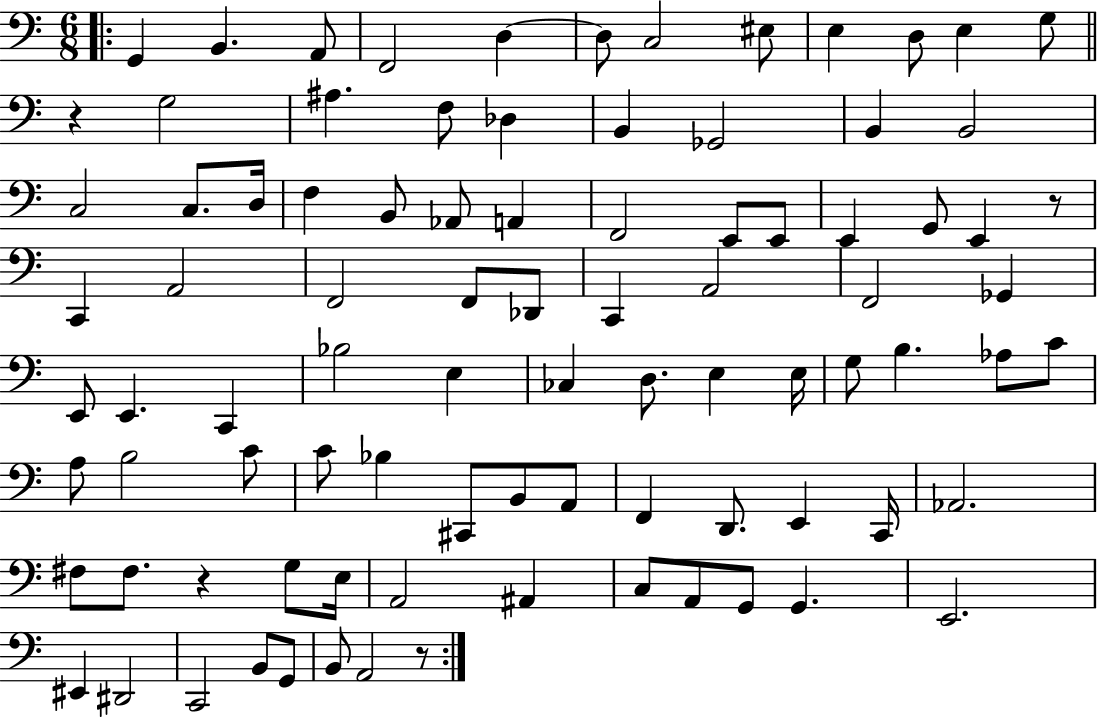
G2/q B2/q. A2/e F2/h D3/q D3/e C3/h E#3/e E3/q D3/e E3/q G3/e R/q G3/h A#3/q. F3/e Db3/q B2/q Gb2/h B2/q B2/h C3/h C3/e. D3/s F3/q B2/e Ab2/e A2/q F2/h E2/e E2/e E2/q G2/e E2/q R/e C2/q A2/h F2/h F2/e Db2/e C2/q A2/h F2/h Gb2/q E2/e E2/q. C2/q Bb3/h E3/q Cb3/q D3/e. E3/q E3/s G3/e B3/q. Ab3/e C4/e A3/e B3/h C4/e C4/e Bb3/q C#2/e B2/e A2/e F2/q D2/e. E2/q C2/s Ab2/h. F#3/e F#3/e. R/q G3/e E3/s A2/h A#2/q C3/e A2/e G2/e G2/q. E2/h. E#2/q D#2/h C2/h B2/e G2/e B2/e A2/h R/e